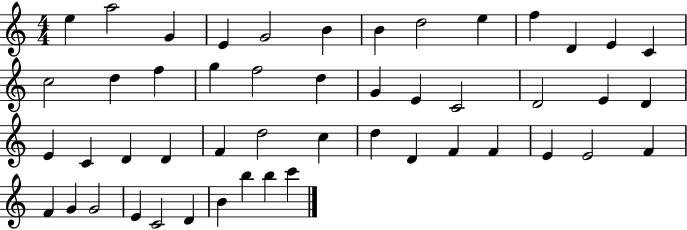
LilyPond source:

{
  \clef treble
  \numericTimeSignature
  \time 4/4
  \key c \major
  e''4 a''2 g'4 | e'4 g'2 b'4 | b'4 d''2 e''4 | f''4 d'4 e'4 c'4 | \break c''2 d''4 f''4 | g''4 f''2 d''4 | g'4 e'4 c'2 | d'2 e'4 d'4 | \break e'4 c'4 d'4 d'4 | f'4 d''2 c''4 | d''4 d'4 f'4 f'4 | e'4 e'2 f'4 | \break f'4 g'4 g'2 | e'4 c'2 d'4 | b'4 b''4 b''4 c'''4 | \bar "|."
}